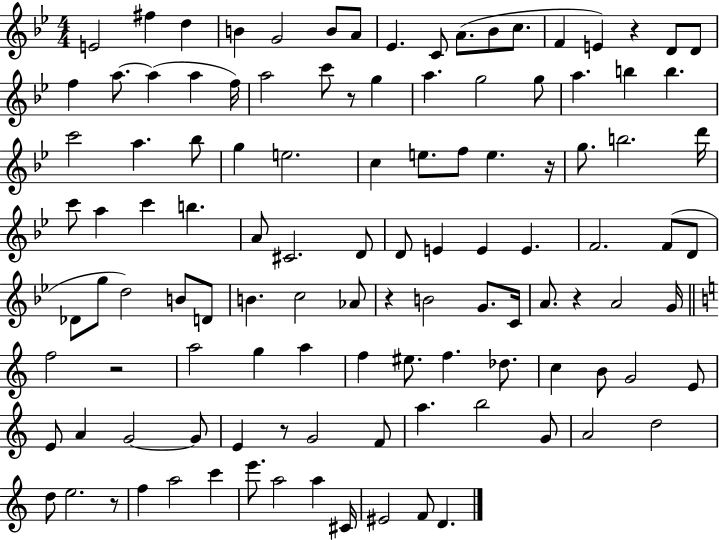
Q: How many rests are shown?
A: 8